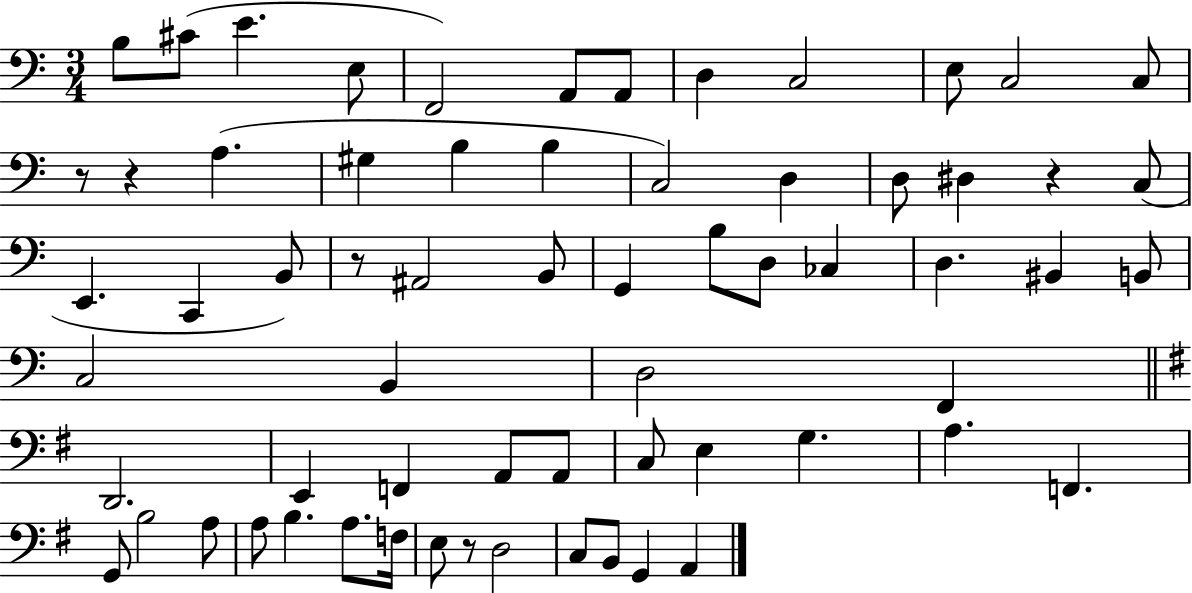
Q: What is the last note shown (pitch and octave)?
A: A2